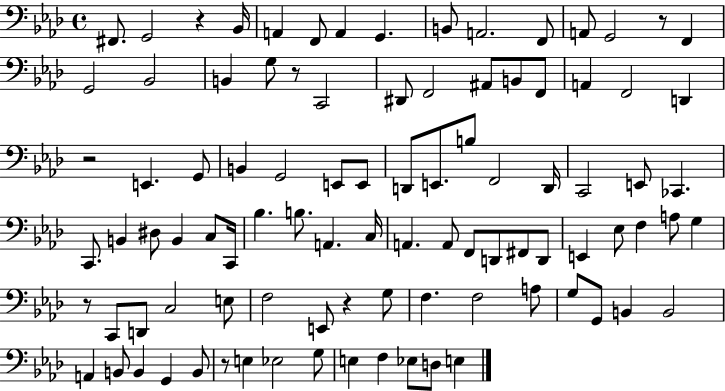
{
  \clef bass
  \time 4/4
  \defaultTimeSignature
  \key aes \major
  fis,8. g,2 r4 bes,16 | a,4 f,8 a,4 g,4. | b,8 a,2. f,8 | a,8 g,2 r8 f,4 | \break g,2 bes,2 | b,4 g8 r8 c,2 | dis,8 f,2 ais,8 b,8 f,8 | a,4 f,2 d,4 | \break r2 e,4. g,8 | b,4 g,2 e,8 e,8 | d,8 e,8. b8 f,2 d,16 | c,2 e,8 ces,4. | \break c,8. b,4 dis8 b,4 c8 c,16 | bes4. b8. a,4. c16 | a,4. a,8 f,8 d,8 fis,8 d,8 | e,4 ees8 f4 a8 g4 | \break r8 c,8 d,8 c2 e8 | f2 e,8 r4 g8 | f4. f2 a8 | g8 g,8 b,4 b,2 | \break a,4 b,8 b,4 g,4 b,8 | r8 e4 ees2 g8 | e4 f4 ees8 d8 e4 | \bar "|."
}